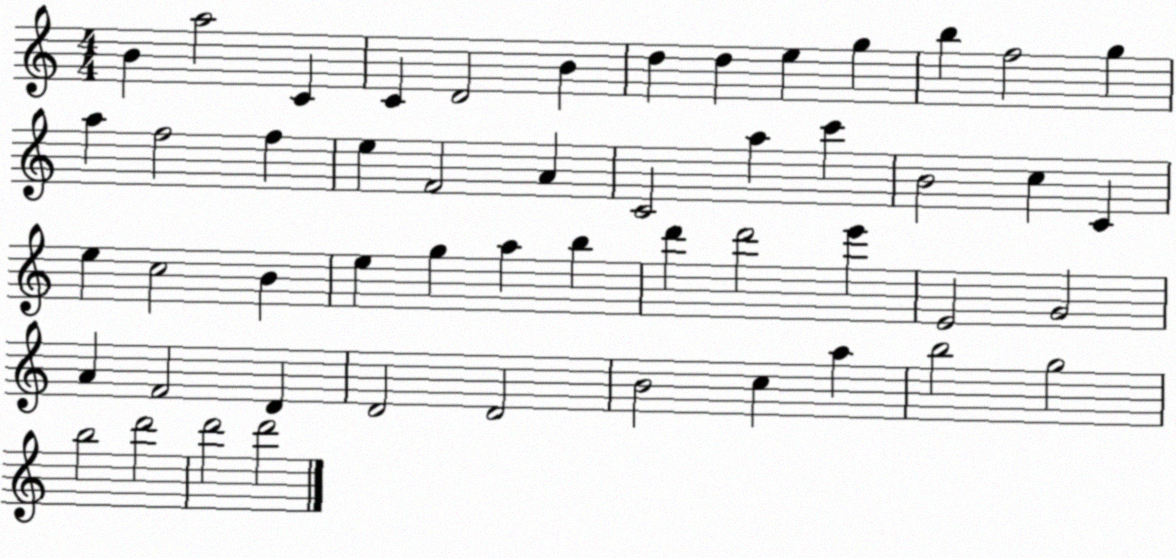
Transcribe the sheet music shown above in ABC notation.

X:1
T:
M:4/4
L:1/8
K:C
B2 a4 C2 | C2 D4 B2 | d2 d2 e2 g2 | b2 f4 g2 |
a2 f4 f2 | e2 F4 A2 | C4 a2 c'2 | B4 c2 C2 |
e2 c4 B2 | e2 g2 a2 b2 | d'2 d'4 e'2 | E4 G4 |
A2 F4 D2 | D4 D4 | B4 c2 a2 | b4 g4 |
b4 d'4 | d'4 d'4 |]